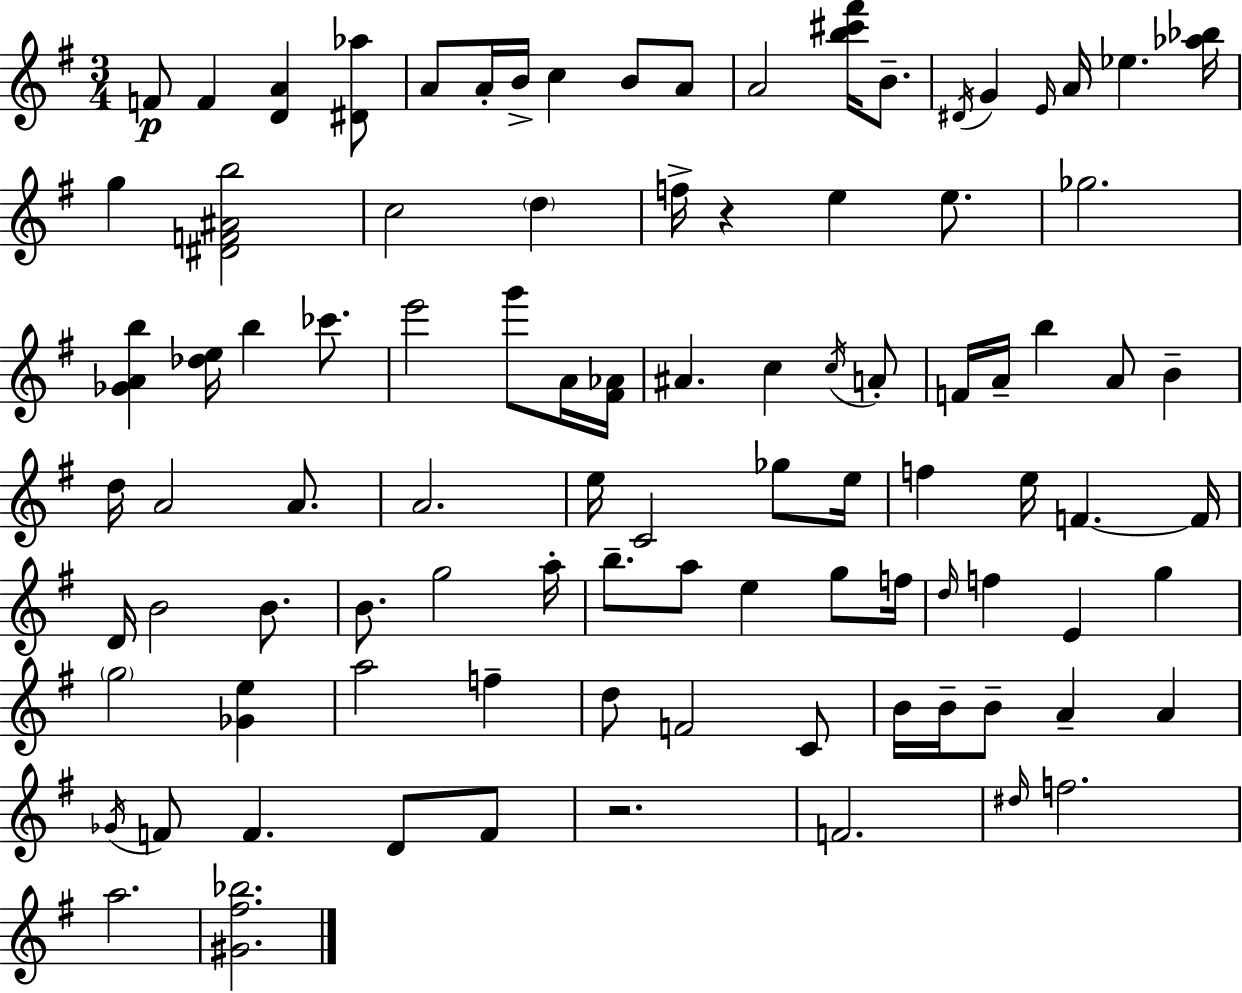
{
  \clef treble
  \numericTimeSignature
  \time 3/4
  \key g \major
  f'8\p f'4 <d' a'>4 <dis' aes''>8 | a'8 a'16-. b'16-> c''4 b'8 a'8 | a'2 <b'' cis''' fis'''>16 b'8.-- | \acciaccatura { dis'16 } g'4 \grace { e'16 } a'16 ees''4. <aes'' bes''>16 | \break g''4 <dis' f' ais' b''>2 | c''2 \parenthesize d''4 | f''16-> r4 e''4 e''8. | ges''2. | \break <ges' a' b''>4 <des'' e''>16 b''4 ces'''8. | e'''2 g'''8 a'16 <fis' aes'>16 | ais'4. c''4 \acciaccatura { c''16 } a'8-. | f'16 a'16-- b''4 a'8 b'4-- | \break d''16 a'2 a'8. | a'2. | e''16 c'2 ges''8 e''16 | f''4 e''16 f'4.~ f'16 | \break d'16 b'2 b'8. | b'8. g''2 a''16-. | b''8.-- a''8 e''4 g''8 f''16 | \grace { d''16 } f''4 e'4 g''4 | \break \parenthesize g''2 <ges' e''>4 | a''2 f''4-- | d''8 f'2 c'8 | b'16 b'16-- b'8-- a'4-- a'4 | \break \acciaccatura { ges'16 } f'8 f'4. d'8 f'8 | r2. | f'2. | \grace { dis''16 } f''2. | \break a''2. | <gis' fis'' bes''>2. | \bar "|."
}